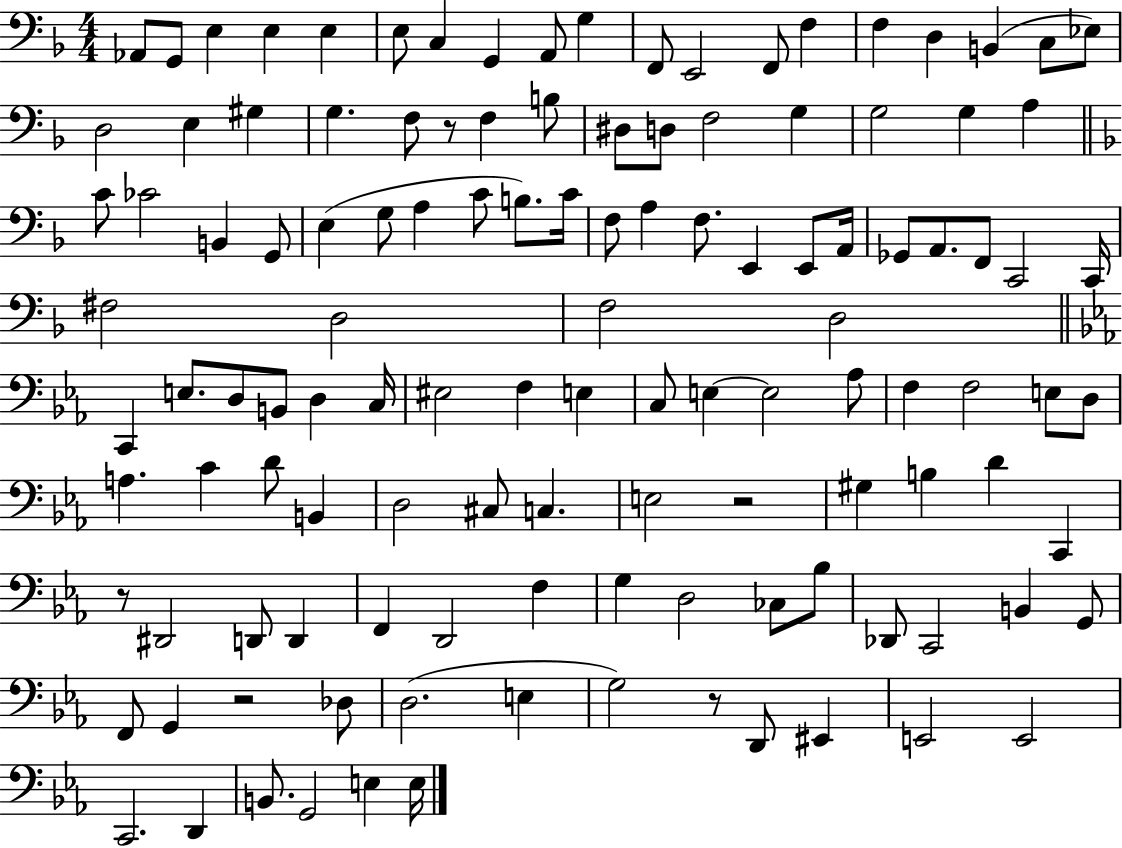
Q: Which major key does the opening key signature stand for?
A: F major